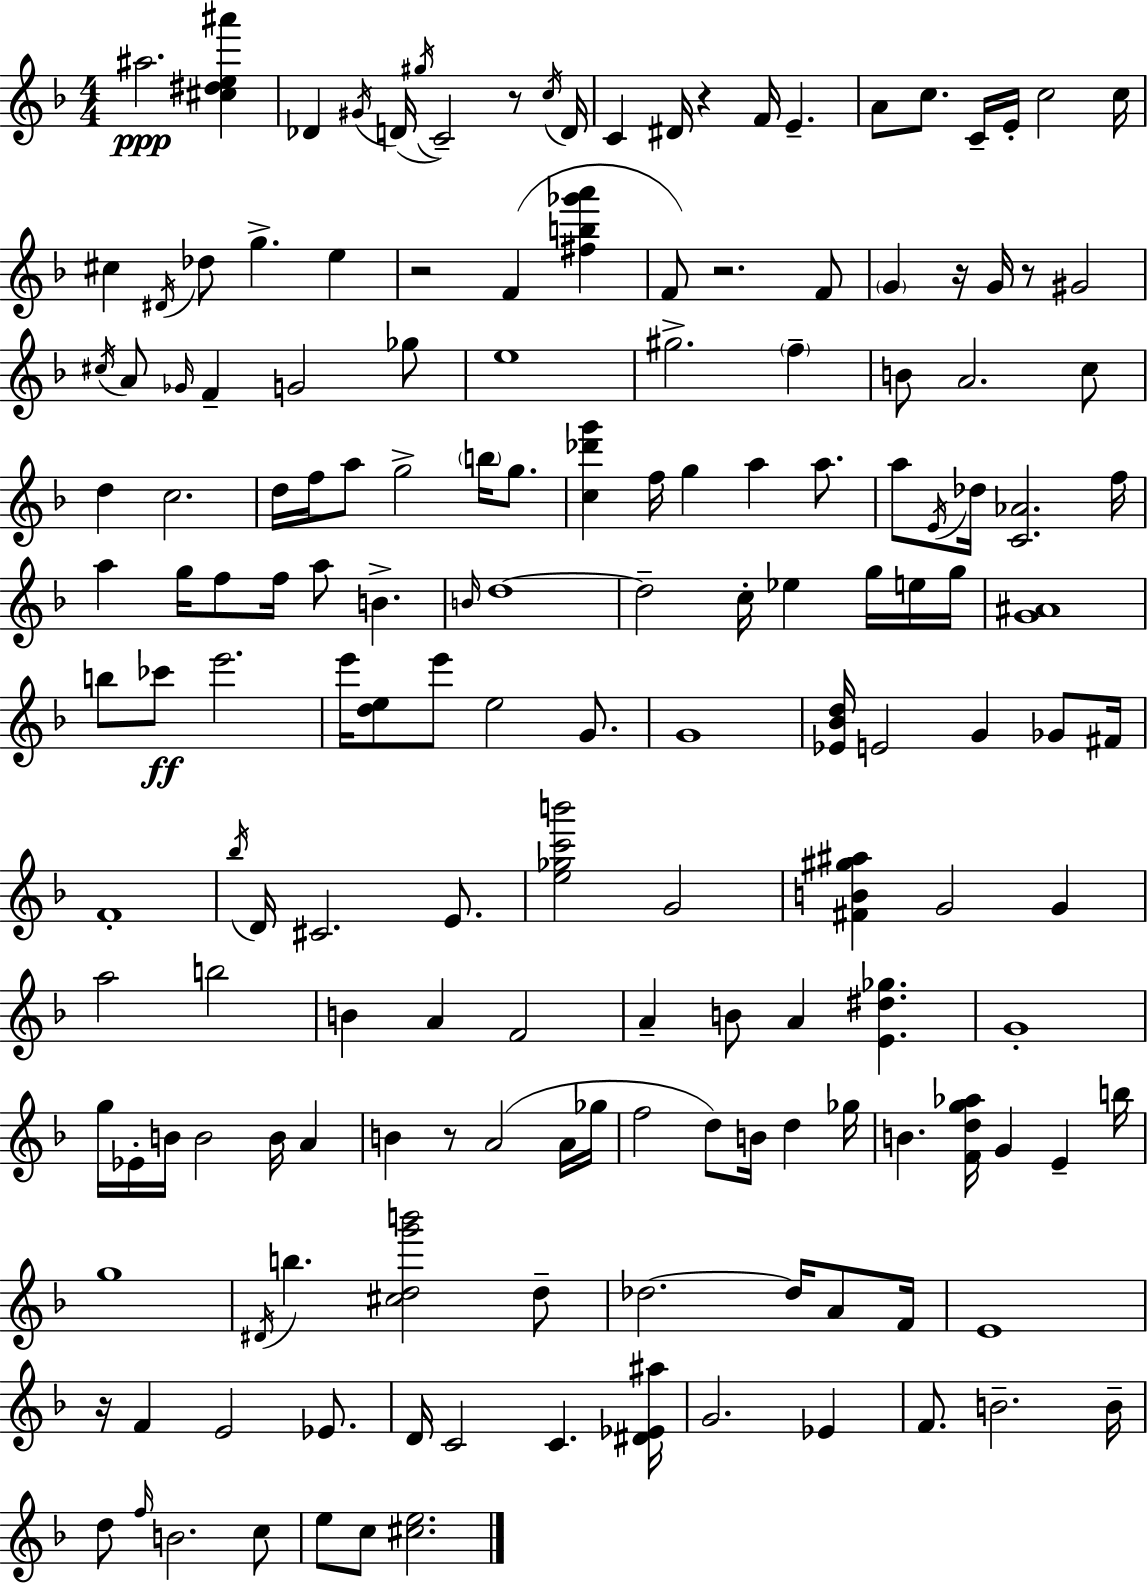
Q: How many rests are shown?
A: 8